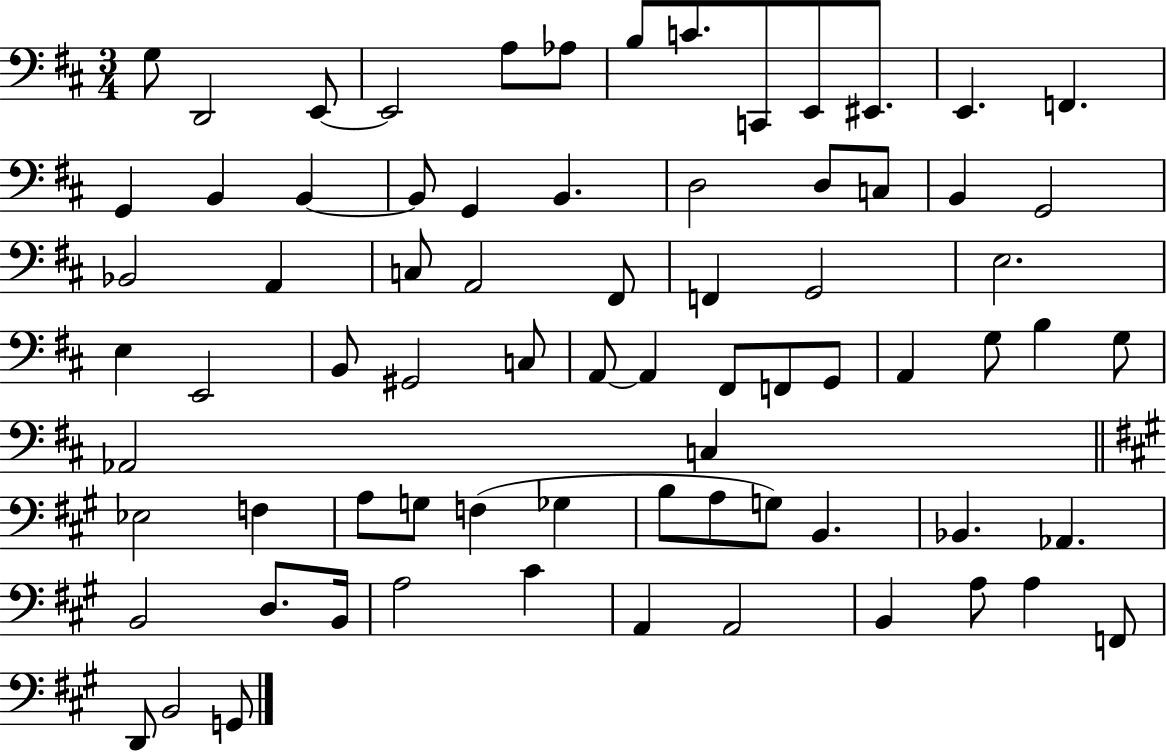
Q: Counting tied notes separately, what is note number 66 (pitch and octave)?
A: A2